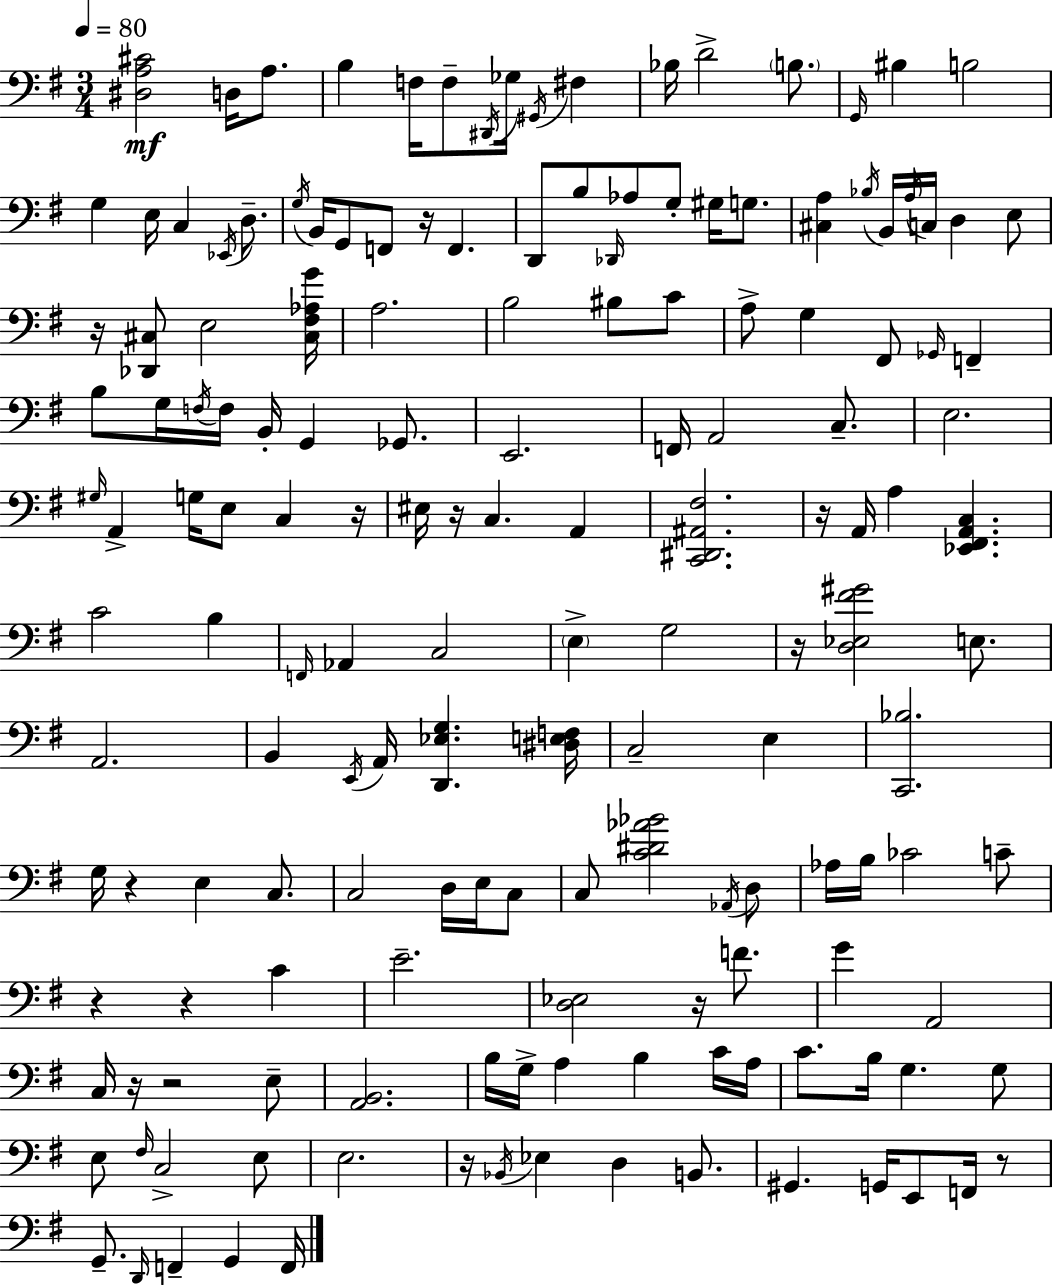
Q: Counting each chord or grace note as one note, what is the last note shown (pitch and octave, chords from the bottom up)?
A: F2